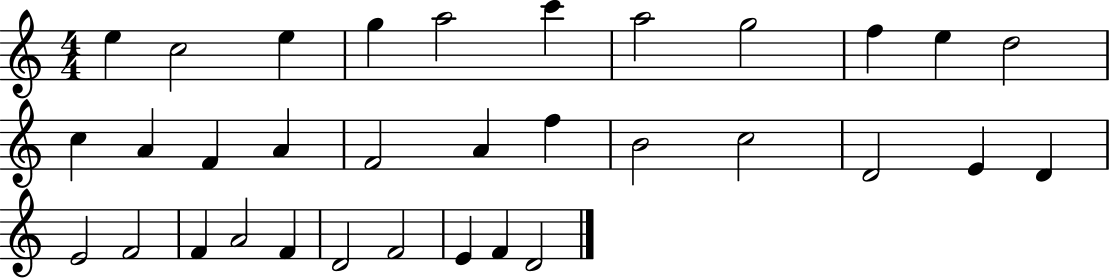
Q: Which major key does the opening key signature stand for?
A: C major